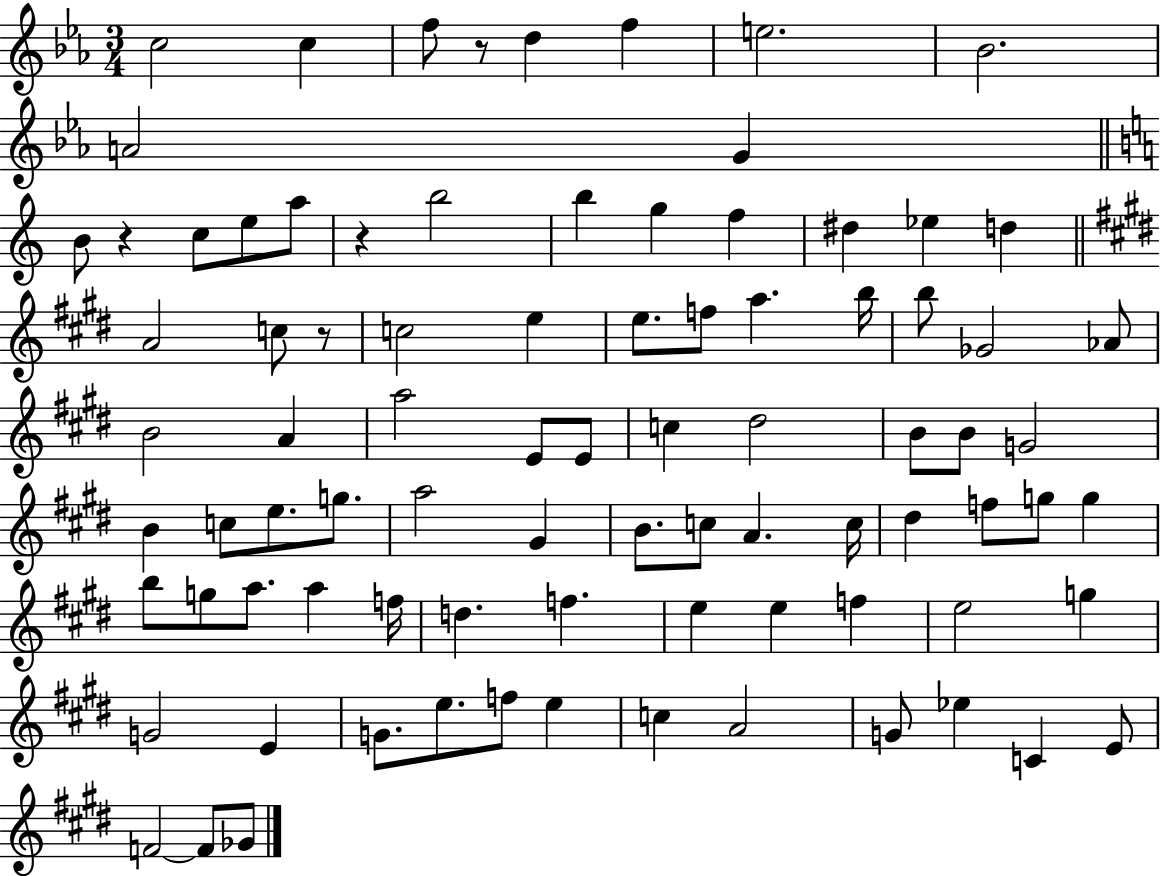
X:1
T:
M:3/4
L:1/8
K:Eb
c4 c2 | f z d2 f2 | =e6 | B6 |
=A4 G2 ||
K:Am
B z2 c e a | z2 b4 | b2 g2 f2 | ^d2 _e2 =d2 ||
K:E
A4 =c z | =c4 e2 | e3/2 =f a3 b/2 | b _G4 _A |
B4 A2 | a4 E E | =c2 d4 | B B =G4 |
B2 =c e3/2 =g3/2 | a4 G2 | B3/2 =c A3 =c/2 | d2 =f =g =g2 |
b =g a3/2 a2 =f/2 | =d3 =f3 | e2 e2 =f2 | e4 =g2 |
=G4 E2 | =G3/2 e3/2 =f e2 | =c2 A4 | =G _e2 =C2 =E |
=F4- =F _G |]